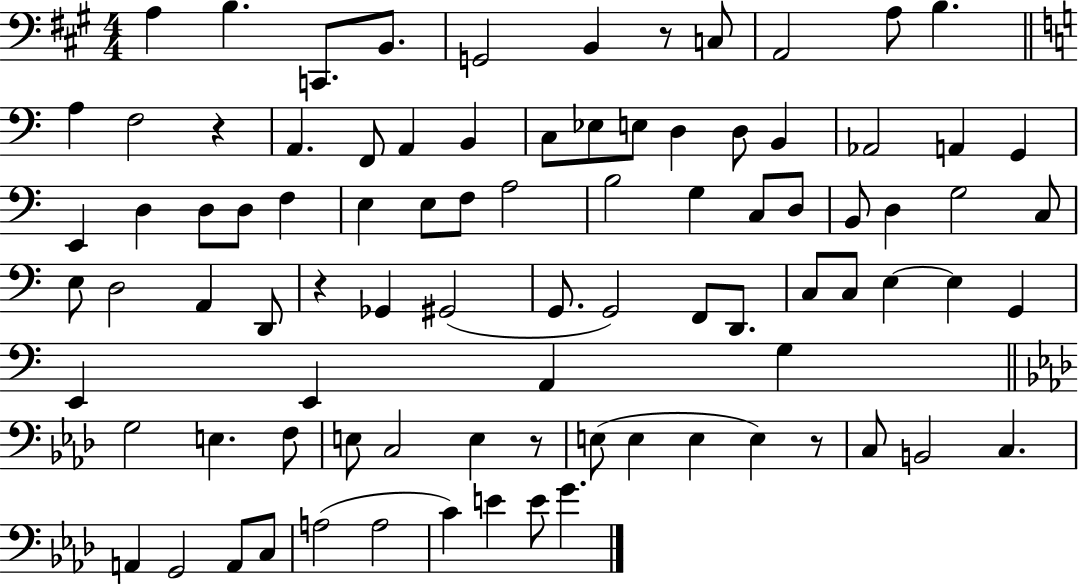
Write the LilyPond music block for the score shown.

{
  \clef bass
  \numericTimeSignature
  \time 4/4
  \key a \major
  a4 b4. c,8. b,8. | g,2 b,4 r8 c8 | a,2 a8 b4. | \bar "||" \break \key a \minor a4 f2 r4 | a,4. f,8 a,4 b,4 | c8 ees8 e8 d4 d8 b,4 | aes,2 a,4 g,4 | \break e,4 d4 d8 d8 f4 | e4 e8 f8 a2 | b2 g4 c8 d8 | b,8 d4 g2 c8 | \break e8 d2 a,4 d,8 | r4 ges,4 gis,2( | g,8. g,2) f,8 d,8. | c8 c8 e4~ e4 g,4 | \break e,4 e,4 a,4 g4 | \bar "||" \break \key aes \major g2 e4. f8 | e8 c2 e4 r8 | e8( e4 e4 e4) r8 | c8 b,2 c4. | \break a,4 g,2 a,8 c8 | a2( a2 | c'4) e'4 e'8 g'4. | \bar "|."
}